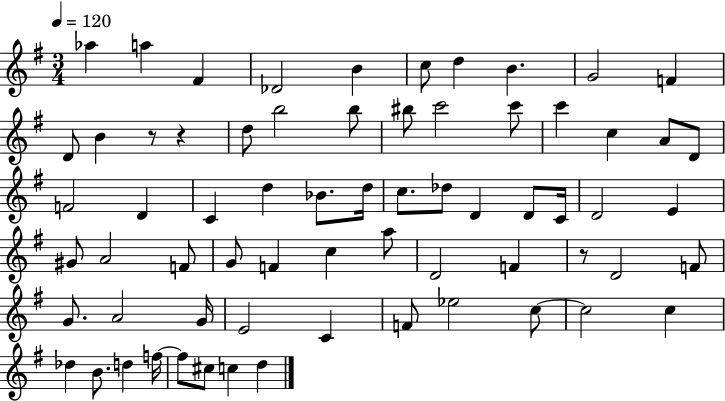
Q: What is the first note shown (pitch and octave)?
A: Ab5